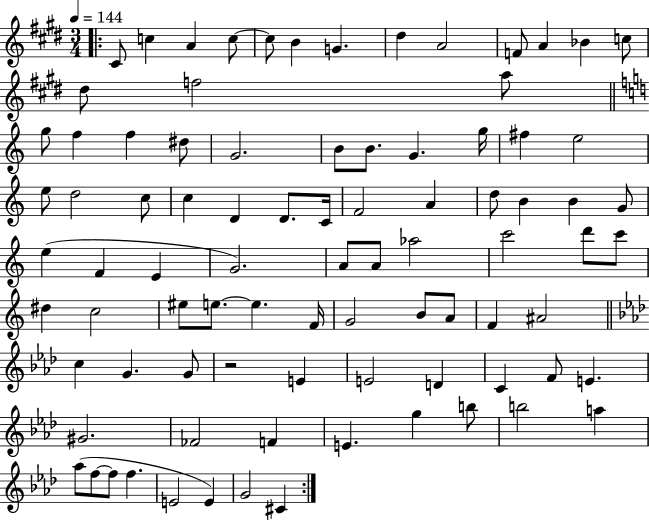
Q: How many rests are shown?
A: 1